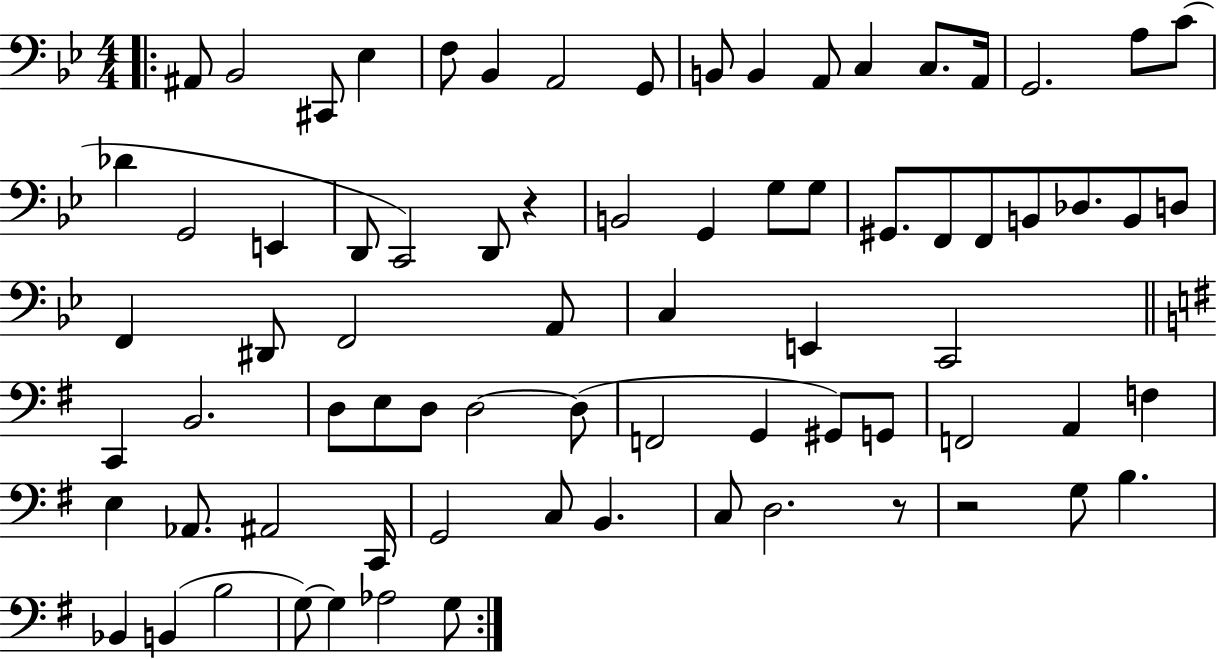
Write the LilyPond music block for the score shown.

{
  \clef bass
  \numericTimeSignature
  \time 4/4
  \key bes \major
  \repeat volta 2 { \bar ".|:" ais,8 bes,2 cis,8 ees4 | f8 bes,4 a,2 g,8 | b,8 b,4 a,8 c4 c8. a,16 | g,2. a8 c'8( | \break des'4 g,2 e,4 | d,8 c,2) d,8 r4 | b,2 g,4 g8 g8 | gis,8. f,8 f,8 b,8 des8. b,8 d8 | \break f,4 dis,8 f,2 a,8 | c4 e,4 c,2 | \bar "||" \break \key e \minor c,4 b,2. | d8 e8 d8 d2~ d8( | f,2 g,4 gis,8) g,8 | f,2 a,4 f4 | \break e4 aes,8. ais,2 c,16 | g,2 c8 b,4. | c8 d2. r8 | r2 g8 b4. | \break bes,4 b,4( b2 | g8~) g4 aes2 g8 | }
}